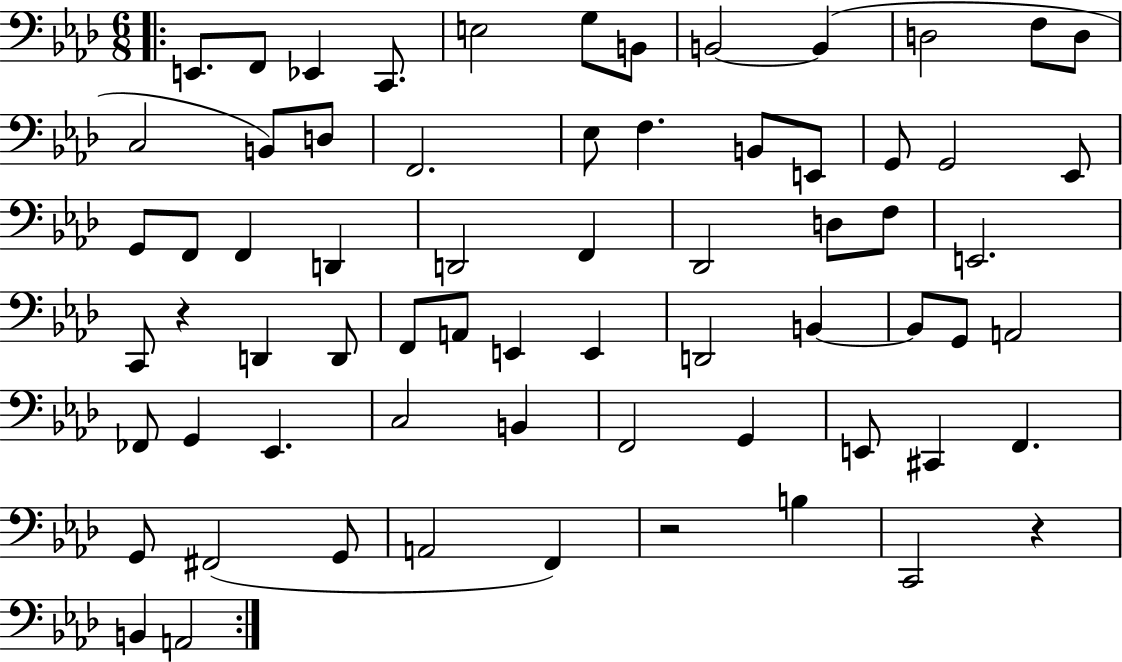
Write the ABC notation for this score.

X:1
T:
M:6/8
L:1/8
K:Ab clef=bass
|: =E,,3/2 F,, _E,,2 C,,3/2 | =E,4 G, =B,, | =B,,4- (=B,,2 | =D,4 F, =D, |
C,4 =B,,) =D, | F,,6 | E, F,3 =B,, =E,, | G,, G,,4 E,, |
G,, F,, F,,2 =D,,2 | =D,,4 F,,2 | D,,4 =D, F, | =E,,6 |
C,, z2 =D,,2 =D,, | F,, =A,, =E,,2 =E,,2 | =D,,4 =B,,2- | =B,, G,, =A,,4 |
_F,, G,,2 E,,3 | C,4 =B,,2 | F,,4 G,,2 | =E,, ^C,,2 F,,3 |
G,, (^F,,4 G,, | =A,,4 F,,2) | z4 =B,2 | C,,4 z2 |
=B,,2 =A,,4 :|